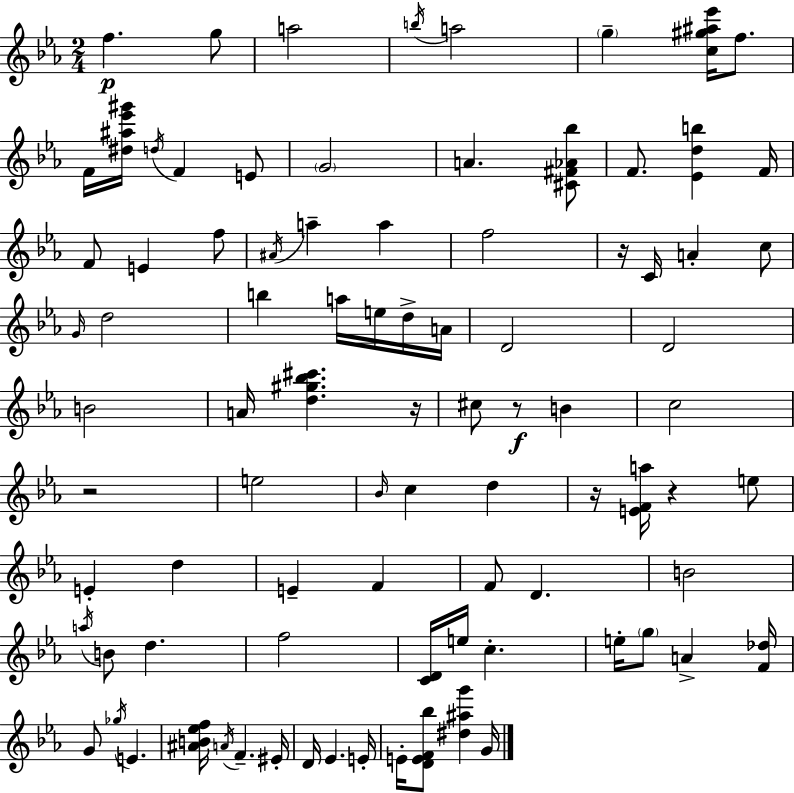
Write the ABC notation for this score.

X:1
T:
M:2/4
L:1/8
K:Cm
!p!f3 g | =a4 | {/=b/2} =a4 | !tenuto!g2 [c^g^ae']/2 f3/2 |
F/2 [^d^ae'^g']/2 {/=d/2} F2 =E | G4 | =A3 [^C^F_Ab] | F3/2 [Ed=b]2 F/2 |
F =E2 f | {/^A/2} !tenuto!=a2 =a2 | f4 | z/2 C/2 .=A2 c |
{G/2} d4 | =b2 =a/2 =e/2 !accent!d/2 =A/2 | D4 | D4 |
=B4 | =A/2 [d^gb^c']3 z/2 | ^c !f!z =B2 | c4 |
z4 | =e4 | {B/2} c2 d2 | z/2 [=EF=a]/2 z2 =e |
.=E2 d2 | !tenuto!=E2 F2 | F D3 | =B4 |
{/=a/2} =B d3 | f4 | [CD]/2 =e/2 .c3 | .=e/2 g !accent!=A2 [F_d]/2 |
G {/_g/2} =E3 | [^A=Bef]/2 {/=A/2} !tenuto!F3 .^E/2 | D/2 E3 .=E/2 | .=E/2 [D=EFb] [^d^ag']2 G/2 |]